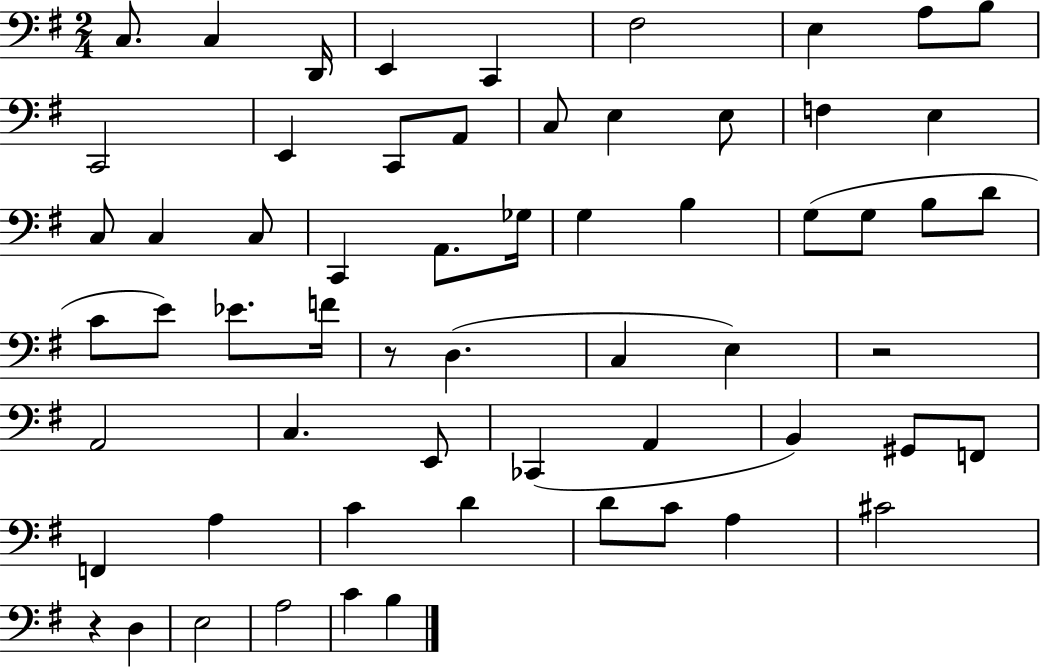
C3/e. C3/q D2/s E2/q C2/q F#3/h E3/q A3/e B3/e C2/h E2/q C2/e A2/e C3/e E3/q E3/e F3/q E3/q C3/e C3/q C3/e C2/q A2/e. Gb3/s G3/q B3/q G3/e G3/e B3/e D4/e C4/e E4/e Eb4/e. F4/s R/e D3/q. C3/q E3/q R/h A2/h C3/q. E2/e Cb2/q A2/q B2/q G#2/e F2/e F2/q A3/q C4/q D4/q D4/e C4/e A3/q C#4/h R/q D3/q E3/h A3/h C4/q B3/q